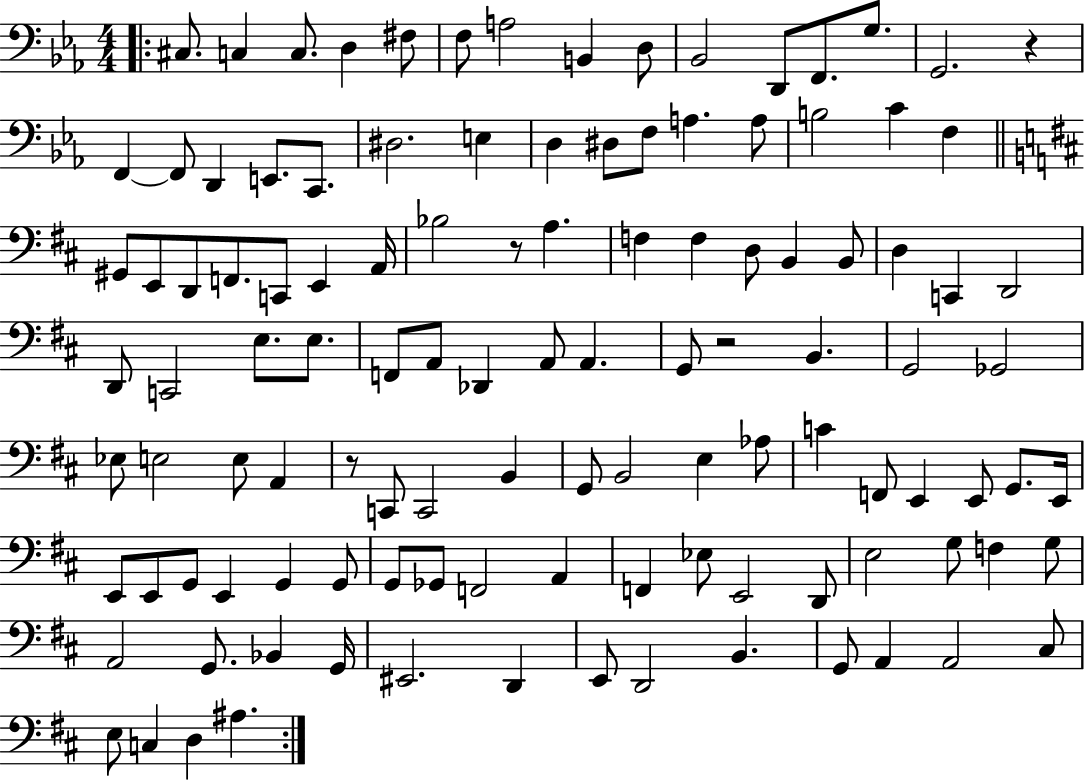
C#3/e. C3/q C3/e. D3/q F#3/e F3/e A3/h B2/q D3/e Bb2/h D2/e F2/e. G3/e. G2/h. R/q F2/q F2/e D2/q E2/e. C2/e. D#3/h. E3/q D3/q D#3/e F3/e A3/q. A3/e B3/h C4/q F3/q G#2/e E2/e D2/e F2/e. C2/e E2/q A2/s Bb3/h R/e A3/q. F3/q F3/q D3/e B2/q B2/e D3/q C2/q D2/h D2/e C2/h E3/e. E3/e. F2/e A2/e Db2/q A2/e A2/q. G2/e R/h B2/q. G2/h Gb2/h Eb3/e E3/h E3/e A2/q R/e C2/e C2/h B2/q G2/e B2/h E3/q Ab3/e C4/q F2/e E2/q E2/e G2/e. E2/s E2/e E2/e G2/e E2/q G2/q G2/e G2/e Gb2/e F2/h A2/q F2/q Eb3/e E2/h D2/e E3/h G3/e F3/q G3/e A2/h G2/e. Bb2/q G2/s E#2/h. D2/q E2/e D2/h B2/q. G2/e A2/q A2/h C#3/e E3/e C3/q D3/q A#3/q.